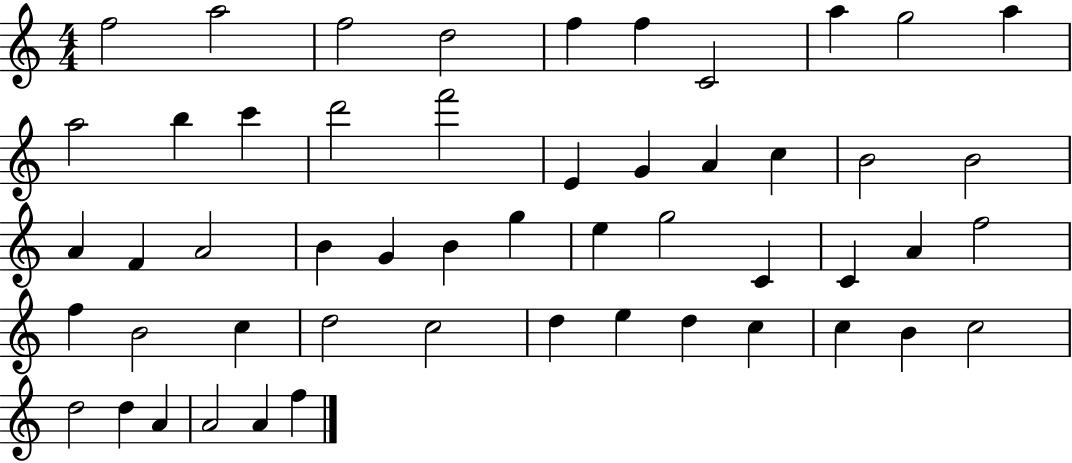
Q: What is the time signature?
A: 4/4